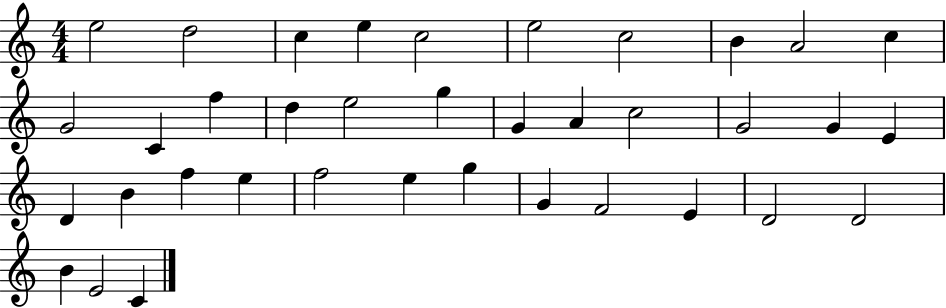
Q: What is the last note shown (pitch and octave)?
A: C4